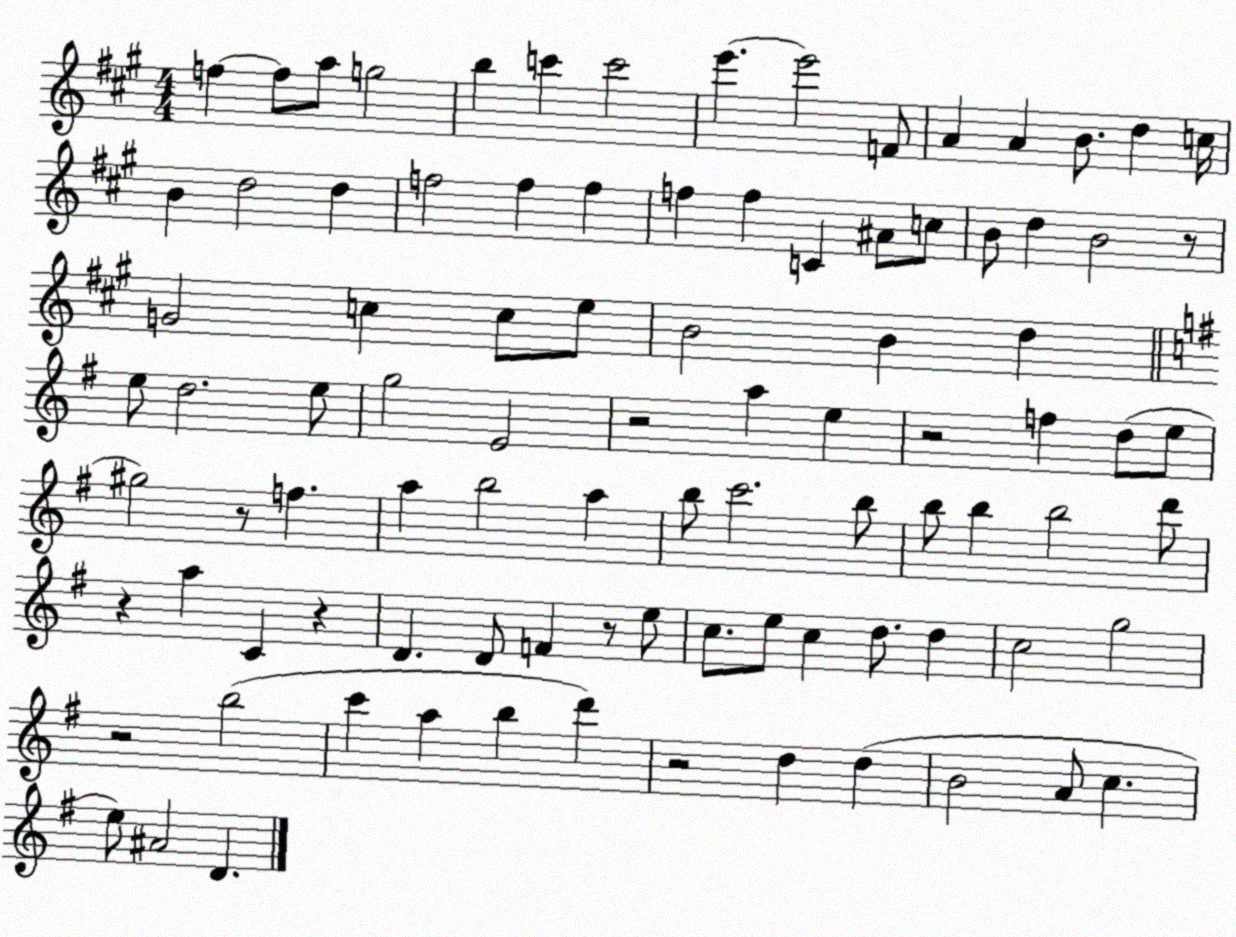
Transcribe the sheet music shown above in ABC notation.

X:1
T:
M:4/4
L:1/8
K:A
=f2- =f a =g4 | b2 =c'2 =c'4 | e'3- e'4 =F | A2 A2 B3/2 d2 =c/2 |
B2 d4 d2 | =f4 =f2 =f2 | =f2 =f2 =C2 ^A =c | B d2 B4 z |
=G4 =c2 =c e | B4 B2 d2 ||
K:Em
e d6 e | g4 E4 | z4 a2 e2 | z4 =f2 (d e |
^g4) z =f3 | a2 b4 a2 | b c'6 b | b b2 b4 d' |
z2 a2 C2 z2 | D3 D =F2 z e | c3/2 e c2 d3/2 d2 | c4 g4 |
z4 (b4 | c'2 a2 b2 d'2) | z4 d2 (d2 | B4 A c3 |
e) ^A4 D3 |]